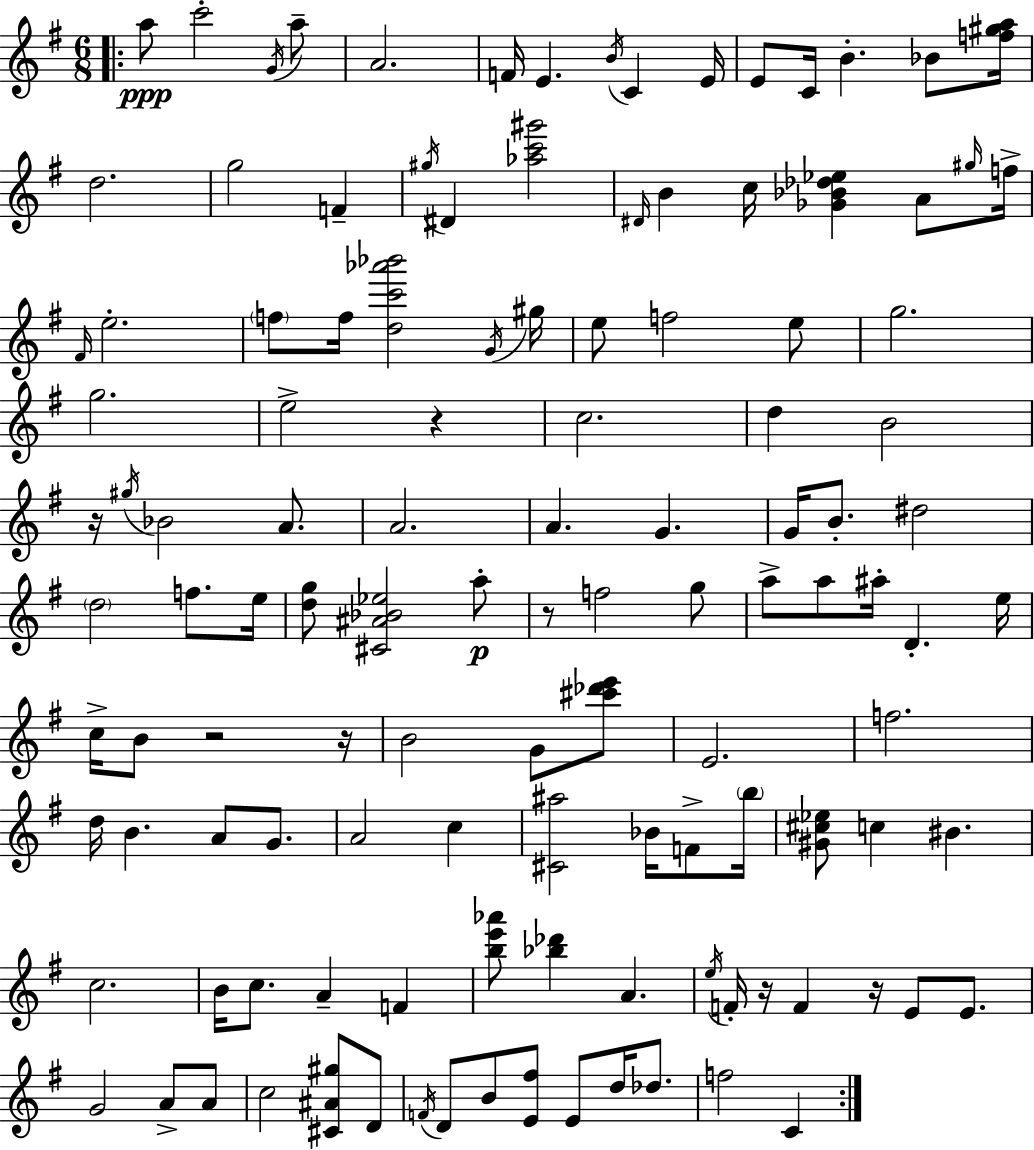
{
  \clef treble
  \numericTimeSignature
  \time 6/8
  \key g \major
  \repeat volta 2 { \bar ".|:" a''8\ppp c'''2-. \acciaccatura { g'16 } a''8-- | a'2. | f'16 e'4. \acciaccatura { b'16 } c'4 e'16 | e'8 c'16 b'4.-. bes'8 <f'' gis'' a''>16 | \break d''2. | g''2 f'4-- | \acciaccatura { gis''16 } dis'4 <aes'' c''' gis'''>2 | \grace { dis'16 } b'4 c''16 <ges' bes' des'' ees''>4 a'8 \grace { gis''16 } f''16-> | \break \grace { fis'16 } e''2.-. | \parenthesize f''8 f''16 <d'' c''' aes''' bes'''>2 \acciaccatura { g'16 } gis''16 | e''8 f''2 e''8 | g''2. | \break g''2. | e''2-> r4 | c''2. | d''4 b'2 | \break r16 \acciaccatura { gis''16 } bes'2 a'8. | a'2. | a'4. g'4. | g'16 b'8.-. dis''2 | \break \parenthesize d''2 f''8. e''16 | <d'' g''>8 <cis' ais' bes' ees''>2 a''8-.\p | r8 f''2 g''8 | a''8-> a''8 ais''16-. d'4.-. e''16 | \break c''16-> b'8 r2 r16 | b'2 g'8 <cis''' des''' e'''>8 | e'2. | f''2. | \break d''16 b'4. a'8 g'8. | a'2 c''4 | <cis' ais''>2 bes'16 f'8-> \parenthesize b''16 | <gis' cis'' ees''>8 c''4 bis'4. | \break c''2. | b'16 c''8. a'4-- f'4 | <b'' e''' aes'''>8 <bes'' des'''>4 a'4. | \acciaccatura { e''16 } f'16-. r16 f'4 r16 e'8 e'8. | \break g'2 a'8-> a'8 | c''2 <cis' ais' gis''>8 d'8 | \acciaccatura { f'16 } d'8 b'8 <e' fis''>8 e'8 d''16 des''8. | f''2 c'4 | \break }
}